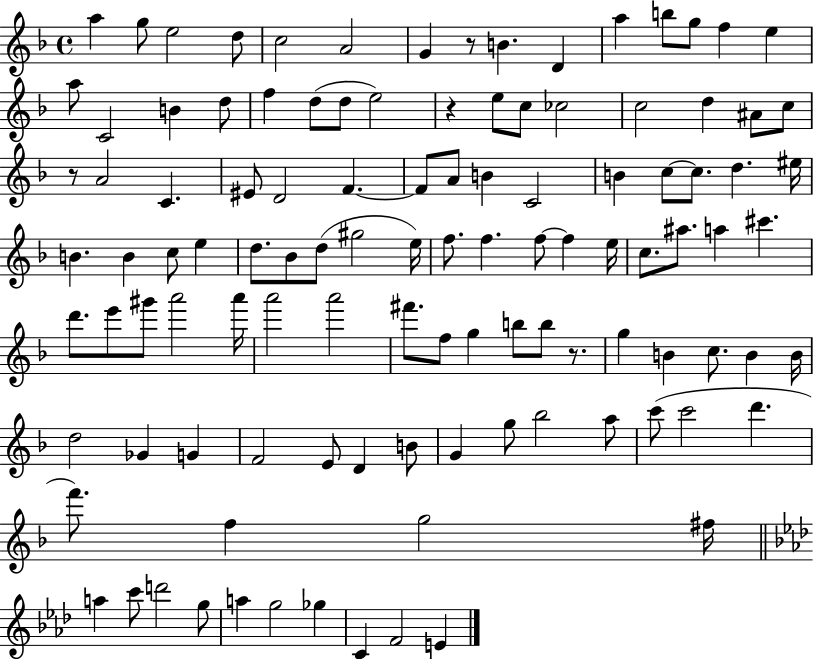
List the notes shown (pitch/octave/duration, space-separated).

A5/q G5/e E5/h D5/e C5/h A4/h G4/q R/e B4/q. D4/q A5/q B5/e G5/e F5/q E5/q A5/e C4/h B4/q D5/e F5/q D5/e D5/e E5/h R/q E5/e C5/e Cb5/h C5/h D5/q A#4/e C5/e R/e A4/h C4/q. E#4/e D4/h F4/q. F4/e A4/e B4/q C4/h B4/q C5/e C5/e. D5/q. E#5/s B4/q. B4/q C5/e E5/q D5/e. Bb4/e D5/e G#5/h E5/s F5/e. F5/q. F5/e F5/q E5/s C5/e. A#5/e. A5/q C#6/q. D6/e. E6/e G#6/e A6/h A6/s A6/h A6/h F#6/e. F5/e G5/q B5/e B5/e R/e. G5/q B4/q C5/e. B4/q B4/s D5/h Gb4/q G4/q F4/h E4/e D4/q B4/e G4/q G5/e Bb5/h A5/e C6/e C6/h D6/q. F6/e. F5/q G5/h F#5/s A5/q C6/e D6/h G5/e A5/q G5/h Gb5/q C4/q F4/h E4/q